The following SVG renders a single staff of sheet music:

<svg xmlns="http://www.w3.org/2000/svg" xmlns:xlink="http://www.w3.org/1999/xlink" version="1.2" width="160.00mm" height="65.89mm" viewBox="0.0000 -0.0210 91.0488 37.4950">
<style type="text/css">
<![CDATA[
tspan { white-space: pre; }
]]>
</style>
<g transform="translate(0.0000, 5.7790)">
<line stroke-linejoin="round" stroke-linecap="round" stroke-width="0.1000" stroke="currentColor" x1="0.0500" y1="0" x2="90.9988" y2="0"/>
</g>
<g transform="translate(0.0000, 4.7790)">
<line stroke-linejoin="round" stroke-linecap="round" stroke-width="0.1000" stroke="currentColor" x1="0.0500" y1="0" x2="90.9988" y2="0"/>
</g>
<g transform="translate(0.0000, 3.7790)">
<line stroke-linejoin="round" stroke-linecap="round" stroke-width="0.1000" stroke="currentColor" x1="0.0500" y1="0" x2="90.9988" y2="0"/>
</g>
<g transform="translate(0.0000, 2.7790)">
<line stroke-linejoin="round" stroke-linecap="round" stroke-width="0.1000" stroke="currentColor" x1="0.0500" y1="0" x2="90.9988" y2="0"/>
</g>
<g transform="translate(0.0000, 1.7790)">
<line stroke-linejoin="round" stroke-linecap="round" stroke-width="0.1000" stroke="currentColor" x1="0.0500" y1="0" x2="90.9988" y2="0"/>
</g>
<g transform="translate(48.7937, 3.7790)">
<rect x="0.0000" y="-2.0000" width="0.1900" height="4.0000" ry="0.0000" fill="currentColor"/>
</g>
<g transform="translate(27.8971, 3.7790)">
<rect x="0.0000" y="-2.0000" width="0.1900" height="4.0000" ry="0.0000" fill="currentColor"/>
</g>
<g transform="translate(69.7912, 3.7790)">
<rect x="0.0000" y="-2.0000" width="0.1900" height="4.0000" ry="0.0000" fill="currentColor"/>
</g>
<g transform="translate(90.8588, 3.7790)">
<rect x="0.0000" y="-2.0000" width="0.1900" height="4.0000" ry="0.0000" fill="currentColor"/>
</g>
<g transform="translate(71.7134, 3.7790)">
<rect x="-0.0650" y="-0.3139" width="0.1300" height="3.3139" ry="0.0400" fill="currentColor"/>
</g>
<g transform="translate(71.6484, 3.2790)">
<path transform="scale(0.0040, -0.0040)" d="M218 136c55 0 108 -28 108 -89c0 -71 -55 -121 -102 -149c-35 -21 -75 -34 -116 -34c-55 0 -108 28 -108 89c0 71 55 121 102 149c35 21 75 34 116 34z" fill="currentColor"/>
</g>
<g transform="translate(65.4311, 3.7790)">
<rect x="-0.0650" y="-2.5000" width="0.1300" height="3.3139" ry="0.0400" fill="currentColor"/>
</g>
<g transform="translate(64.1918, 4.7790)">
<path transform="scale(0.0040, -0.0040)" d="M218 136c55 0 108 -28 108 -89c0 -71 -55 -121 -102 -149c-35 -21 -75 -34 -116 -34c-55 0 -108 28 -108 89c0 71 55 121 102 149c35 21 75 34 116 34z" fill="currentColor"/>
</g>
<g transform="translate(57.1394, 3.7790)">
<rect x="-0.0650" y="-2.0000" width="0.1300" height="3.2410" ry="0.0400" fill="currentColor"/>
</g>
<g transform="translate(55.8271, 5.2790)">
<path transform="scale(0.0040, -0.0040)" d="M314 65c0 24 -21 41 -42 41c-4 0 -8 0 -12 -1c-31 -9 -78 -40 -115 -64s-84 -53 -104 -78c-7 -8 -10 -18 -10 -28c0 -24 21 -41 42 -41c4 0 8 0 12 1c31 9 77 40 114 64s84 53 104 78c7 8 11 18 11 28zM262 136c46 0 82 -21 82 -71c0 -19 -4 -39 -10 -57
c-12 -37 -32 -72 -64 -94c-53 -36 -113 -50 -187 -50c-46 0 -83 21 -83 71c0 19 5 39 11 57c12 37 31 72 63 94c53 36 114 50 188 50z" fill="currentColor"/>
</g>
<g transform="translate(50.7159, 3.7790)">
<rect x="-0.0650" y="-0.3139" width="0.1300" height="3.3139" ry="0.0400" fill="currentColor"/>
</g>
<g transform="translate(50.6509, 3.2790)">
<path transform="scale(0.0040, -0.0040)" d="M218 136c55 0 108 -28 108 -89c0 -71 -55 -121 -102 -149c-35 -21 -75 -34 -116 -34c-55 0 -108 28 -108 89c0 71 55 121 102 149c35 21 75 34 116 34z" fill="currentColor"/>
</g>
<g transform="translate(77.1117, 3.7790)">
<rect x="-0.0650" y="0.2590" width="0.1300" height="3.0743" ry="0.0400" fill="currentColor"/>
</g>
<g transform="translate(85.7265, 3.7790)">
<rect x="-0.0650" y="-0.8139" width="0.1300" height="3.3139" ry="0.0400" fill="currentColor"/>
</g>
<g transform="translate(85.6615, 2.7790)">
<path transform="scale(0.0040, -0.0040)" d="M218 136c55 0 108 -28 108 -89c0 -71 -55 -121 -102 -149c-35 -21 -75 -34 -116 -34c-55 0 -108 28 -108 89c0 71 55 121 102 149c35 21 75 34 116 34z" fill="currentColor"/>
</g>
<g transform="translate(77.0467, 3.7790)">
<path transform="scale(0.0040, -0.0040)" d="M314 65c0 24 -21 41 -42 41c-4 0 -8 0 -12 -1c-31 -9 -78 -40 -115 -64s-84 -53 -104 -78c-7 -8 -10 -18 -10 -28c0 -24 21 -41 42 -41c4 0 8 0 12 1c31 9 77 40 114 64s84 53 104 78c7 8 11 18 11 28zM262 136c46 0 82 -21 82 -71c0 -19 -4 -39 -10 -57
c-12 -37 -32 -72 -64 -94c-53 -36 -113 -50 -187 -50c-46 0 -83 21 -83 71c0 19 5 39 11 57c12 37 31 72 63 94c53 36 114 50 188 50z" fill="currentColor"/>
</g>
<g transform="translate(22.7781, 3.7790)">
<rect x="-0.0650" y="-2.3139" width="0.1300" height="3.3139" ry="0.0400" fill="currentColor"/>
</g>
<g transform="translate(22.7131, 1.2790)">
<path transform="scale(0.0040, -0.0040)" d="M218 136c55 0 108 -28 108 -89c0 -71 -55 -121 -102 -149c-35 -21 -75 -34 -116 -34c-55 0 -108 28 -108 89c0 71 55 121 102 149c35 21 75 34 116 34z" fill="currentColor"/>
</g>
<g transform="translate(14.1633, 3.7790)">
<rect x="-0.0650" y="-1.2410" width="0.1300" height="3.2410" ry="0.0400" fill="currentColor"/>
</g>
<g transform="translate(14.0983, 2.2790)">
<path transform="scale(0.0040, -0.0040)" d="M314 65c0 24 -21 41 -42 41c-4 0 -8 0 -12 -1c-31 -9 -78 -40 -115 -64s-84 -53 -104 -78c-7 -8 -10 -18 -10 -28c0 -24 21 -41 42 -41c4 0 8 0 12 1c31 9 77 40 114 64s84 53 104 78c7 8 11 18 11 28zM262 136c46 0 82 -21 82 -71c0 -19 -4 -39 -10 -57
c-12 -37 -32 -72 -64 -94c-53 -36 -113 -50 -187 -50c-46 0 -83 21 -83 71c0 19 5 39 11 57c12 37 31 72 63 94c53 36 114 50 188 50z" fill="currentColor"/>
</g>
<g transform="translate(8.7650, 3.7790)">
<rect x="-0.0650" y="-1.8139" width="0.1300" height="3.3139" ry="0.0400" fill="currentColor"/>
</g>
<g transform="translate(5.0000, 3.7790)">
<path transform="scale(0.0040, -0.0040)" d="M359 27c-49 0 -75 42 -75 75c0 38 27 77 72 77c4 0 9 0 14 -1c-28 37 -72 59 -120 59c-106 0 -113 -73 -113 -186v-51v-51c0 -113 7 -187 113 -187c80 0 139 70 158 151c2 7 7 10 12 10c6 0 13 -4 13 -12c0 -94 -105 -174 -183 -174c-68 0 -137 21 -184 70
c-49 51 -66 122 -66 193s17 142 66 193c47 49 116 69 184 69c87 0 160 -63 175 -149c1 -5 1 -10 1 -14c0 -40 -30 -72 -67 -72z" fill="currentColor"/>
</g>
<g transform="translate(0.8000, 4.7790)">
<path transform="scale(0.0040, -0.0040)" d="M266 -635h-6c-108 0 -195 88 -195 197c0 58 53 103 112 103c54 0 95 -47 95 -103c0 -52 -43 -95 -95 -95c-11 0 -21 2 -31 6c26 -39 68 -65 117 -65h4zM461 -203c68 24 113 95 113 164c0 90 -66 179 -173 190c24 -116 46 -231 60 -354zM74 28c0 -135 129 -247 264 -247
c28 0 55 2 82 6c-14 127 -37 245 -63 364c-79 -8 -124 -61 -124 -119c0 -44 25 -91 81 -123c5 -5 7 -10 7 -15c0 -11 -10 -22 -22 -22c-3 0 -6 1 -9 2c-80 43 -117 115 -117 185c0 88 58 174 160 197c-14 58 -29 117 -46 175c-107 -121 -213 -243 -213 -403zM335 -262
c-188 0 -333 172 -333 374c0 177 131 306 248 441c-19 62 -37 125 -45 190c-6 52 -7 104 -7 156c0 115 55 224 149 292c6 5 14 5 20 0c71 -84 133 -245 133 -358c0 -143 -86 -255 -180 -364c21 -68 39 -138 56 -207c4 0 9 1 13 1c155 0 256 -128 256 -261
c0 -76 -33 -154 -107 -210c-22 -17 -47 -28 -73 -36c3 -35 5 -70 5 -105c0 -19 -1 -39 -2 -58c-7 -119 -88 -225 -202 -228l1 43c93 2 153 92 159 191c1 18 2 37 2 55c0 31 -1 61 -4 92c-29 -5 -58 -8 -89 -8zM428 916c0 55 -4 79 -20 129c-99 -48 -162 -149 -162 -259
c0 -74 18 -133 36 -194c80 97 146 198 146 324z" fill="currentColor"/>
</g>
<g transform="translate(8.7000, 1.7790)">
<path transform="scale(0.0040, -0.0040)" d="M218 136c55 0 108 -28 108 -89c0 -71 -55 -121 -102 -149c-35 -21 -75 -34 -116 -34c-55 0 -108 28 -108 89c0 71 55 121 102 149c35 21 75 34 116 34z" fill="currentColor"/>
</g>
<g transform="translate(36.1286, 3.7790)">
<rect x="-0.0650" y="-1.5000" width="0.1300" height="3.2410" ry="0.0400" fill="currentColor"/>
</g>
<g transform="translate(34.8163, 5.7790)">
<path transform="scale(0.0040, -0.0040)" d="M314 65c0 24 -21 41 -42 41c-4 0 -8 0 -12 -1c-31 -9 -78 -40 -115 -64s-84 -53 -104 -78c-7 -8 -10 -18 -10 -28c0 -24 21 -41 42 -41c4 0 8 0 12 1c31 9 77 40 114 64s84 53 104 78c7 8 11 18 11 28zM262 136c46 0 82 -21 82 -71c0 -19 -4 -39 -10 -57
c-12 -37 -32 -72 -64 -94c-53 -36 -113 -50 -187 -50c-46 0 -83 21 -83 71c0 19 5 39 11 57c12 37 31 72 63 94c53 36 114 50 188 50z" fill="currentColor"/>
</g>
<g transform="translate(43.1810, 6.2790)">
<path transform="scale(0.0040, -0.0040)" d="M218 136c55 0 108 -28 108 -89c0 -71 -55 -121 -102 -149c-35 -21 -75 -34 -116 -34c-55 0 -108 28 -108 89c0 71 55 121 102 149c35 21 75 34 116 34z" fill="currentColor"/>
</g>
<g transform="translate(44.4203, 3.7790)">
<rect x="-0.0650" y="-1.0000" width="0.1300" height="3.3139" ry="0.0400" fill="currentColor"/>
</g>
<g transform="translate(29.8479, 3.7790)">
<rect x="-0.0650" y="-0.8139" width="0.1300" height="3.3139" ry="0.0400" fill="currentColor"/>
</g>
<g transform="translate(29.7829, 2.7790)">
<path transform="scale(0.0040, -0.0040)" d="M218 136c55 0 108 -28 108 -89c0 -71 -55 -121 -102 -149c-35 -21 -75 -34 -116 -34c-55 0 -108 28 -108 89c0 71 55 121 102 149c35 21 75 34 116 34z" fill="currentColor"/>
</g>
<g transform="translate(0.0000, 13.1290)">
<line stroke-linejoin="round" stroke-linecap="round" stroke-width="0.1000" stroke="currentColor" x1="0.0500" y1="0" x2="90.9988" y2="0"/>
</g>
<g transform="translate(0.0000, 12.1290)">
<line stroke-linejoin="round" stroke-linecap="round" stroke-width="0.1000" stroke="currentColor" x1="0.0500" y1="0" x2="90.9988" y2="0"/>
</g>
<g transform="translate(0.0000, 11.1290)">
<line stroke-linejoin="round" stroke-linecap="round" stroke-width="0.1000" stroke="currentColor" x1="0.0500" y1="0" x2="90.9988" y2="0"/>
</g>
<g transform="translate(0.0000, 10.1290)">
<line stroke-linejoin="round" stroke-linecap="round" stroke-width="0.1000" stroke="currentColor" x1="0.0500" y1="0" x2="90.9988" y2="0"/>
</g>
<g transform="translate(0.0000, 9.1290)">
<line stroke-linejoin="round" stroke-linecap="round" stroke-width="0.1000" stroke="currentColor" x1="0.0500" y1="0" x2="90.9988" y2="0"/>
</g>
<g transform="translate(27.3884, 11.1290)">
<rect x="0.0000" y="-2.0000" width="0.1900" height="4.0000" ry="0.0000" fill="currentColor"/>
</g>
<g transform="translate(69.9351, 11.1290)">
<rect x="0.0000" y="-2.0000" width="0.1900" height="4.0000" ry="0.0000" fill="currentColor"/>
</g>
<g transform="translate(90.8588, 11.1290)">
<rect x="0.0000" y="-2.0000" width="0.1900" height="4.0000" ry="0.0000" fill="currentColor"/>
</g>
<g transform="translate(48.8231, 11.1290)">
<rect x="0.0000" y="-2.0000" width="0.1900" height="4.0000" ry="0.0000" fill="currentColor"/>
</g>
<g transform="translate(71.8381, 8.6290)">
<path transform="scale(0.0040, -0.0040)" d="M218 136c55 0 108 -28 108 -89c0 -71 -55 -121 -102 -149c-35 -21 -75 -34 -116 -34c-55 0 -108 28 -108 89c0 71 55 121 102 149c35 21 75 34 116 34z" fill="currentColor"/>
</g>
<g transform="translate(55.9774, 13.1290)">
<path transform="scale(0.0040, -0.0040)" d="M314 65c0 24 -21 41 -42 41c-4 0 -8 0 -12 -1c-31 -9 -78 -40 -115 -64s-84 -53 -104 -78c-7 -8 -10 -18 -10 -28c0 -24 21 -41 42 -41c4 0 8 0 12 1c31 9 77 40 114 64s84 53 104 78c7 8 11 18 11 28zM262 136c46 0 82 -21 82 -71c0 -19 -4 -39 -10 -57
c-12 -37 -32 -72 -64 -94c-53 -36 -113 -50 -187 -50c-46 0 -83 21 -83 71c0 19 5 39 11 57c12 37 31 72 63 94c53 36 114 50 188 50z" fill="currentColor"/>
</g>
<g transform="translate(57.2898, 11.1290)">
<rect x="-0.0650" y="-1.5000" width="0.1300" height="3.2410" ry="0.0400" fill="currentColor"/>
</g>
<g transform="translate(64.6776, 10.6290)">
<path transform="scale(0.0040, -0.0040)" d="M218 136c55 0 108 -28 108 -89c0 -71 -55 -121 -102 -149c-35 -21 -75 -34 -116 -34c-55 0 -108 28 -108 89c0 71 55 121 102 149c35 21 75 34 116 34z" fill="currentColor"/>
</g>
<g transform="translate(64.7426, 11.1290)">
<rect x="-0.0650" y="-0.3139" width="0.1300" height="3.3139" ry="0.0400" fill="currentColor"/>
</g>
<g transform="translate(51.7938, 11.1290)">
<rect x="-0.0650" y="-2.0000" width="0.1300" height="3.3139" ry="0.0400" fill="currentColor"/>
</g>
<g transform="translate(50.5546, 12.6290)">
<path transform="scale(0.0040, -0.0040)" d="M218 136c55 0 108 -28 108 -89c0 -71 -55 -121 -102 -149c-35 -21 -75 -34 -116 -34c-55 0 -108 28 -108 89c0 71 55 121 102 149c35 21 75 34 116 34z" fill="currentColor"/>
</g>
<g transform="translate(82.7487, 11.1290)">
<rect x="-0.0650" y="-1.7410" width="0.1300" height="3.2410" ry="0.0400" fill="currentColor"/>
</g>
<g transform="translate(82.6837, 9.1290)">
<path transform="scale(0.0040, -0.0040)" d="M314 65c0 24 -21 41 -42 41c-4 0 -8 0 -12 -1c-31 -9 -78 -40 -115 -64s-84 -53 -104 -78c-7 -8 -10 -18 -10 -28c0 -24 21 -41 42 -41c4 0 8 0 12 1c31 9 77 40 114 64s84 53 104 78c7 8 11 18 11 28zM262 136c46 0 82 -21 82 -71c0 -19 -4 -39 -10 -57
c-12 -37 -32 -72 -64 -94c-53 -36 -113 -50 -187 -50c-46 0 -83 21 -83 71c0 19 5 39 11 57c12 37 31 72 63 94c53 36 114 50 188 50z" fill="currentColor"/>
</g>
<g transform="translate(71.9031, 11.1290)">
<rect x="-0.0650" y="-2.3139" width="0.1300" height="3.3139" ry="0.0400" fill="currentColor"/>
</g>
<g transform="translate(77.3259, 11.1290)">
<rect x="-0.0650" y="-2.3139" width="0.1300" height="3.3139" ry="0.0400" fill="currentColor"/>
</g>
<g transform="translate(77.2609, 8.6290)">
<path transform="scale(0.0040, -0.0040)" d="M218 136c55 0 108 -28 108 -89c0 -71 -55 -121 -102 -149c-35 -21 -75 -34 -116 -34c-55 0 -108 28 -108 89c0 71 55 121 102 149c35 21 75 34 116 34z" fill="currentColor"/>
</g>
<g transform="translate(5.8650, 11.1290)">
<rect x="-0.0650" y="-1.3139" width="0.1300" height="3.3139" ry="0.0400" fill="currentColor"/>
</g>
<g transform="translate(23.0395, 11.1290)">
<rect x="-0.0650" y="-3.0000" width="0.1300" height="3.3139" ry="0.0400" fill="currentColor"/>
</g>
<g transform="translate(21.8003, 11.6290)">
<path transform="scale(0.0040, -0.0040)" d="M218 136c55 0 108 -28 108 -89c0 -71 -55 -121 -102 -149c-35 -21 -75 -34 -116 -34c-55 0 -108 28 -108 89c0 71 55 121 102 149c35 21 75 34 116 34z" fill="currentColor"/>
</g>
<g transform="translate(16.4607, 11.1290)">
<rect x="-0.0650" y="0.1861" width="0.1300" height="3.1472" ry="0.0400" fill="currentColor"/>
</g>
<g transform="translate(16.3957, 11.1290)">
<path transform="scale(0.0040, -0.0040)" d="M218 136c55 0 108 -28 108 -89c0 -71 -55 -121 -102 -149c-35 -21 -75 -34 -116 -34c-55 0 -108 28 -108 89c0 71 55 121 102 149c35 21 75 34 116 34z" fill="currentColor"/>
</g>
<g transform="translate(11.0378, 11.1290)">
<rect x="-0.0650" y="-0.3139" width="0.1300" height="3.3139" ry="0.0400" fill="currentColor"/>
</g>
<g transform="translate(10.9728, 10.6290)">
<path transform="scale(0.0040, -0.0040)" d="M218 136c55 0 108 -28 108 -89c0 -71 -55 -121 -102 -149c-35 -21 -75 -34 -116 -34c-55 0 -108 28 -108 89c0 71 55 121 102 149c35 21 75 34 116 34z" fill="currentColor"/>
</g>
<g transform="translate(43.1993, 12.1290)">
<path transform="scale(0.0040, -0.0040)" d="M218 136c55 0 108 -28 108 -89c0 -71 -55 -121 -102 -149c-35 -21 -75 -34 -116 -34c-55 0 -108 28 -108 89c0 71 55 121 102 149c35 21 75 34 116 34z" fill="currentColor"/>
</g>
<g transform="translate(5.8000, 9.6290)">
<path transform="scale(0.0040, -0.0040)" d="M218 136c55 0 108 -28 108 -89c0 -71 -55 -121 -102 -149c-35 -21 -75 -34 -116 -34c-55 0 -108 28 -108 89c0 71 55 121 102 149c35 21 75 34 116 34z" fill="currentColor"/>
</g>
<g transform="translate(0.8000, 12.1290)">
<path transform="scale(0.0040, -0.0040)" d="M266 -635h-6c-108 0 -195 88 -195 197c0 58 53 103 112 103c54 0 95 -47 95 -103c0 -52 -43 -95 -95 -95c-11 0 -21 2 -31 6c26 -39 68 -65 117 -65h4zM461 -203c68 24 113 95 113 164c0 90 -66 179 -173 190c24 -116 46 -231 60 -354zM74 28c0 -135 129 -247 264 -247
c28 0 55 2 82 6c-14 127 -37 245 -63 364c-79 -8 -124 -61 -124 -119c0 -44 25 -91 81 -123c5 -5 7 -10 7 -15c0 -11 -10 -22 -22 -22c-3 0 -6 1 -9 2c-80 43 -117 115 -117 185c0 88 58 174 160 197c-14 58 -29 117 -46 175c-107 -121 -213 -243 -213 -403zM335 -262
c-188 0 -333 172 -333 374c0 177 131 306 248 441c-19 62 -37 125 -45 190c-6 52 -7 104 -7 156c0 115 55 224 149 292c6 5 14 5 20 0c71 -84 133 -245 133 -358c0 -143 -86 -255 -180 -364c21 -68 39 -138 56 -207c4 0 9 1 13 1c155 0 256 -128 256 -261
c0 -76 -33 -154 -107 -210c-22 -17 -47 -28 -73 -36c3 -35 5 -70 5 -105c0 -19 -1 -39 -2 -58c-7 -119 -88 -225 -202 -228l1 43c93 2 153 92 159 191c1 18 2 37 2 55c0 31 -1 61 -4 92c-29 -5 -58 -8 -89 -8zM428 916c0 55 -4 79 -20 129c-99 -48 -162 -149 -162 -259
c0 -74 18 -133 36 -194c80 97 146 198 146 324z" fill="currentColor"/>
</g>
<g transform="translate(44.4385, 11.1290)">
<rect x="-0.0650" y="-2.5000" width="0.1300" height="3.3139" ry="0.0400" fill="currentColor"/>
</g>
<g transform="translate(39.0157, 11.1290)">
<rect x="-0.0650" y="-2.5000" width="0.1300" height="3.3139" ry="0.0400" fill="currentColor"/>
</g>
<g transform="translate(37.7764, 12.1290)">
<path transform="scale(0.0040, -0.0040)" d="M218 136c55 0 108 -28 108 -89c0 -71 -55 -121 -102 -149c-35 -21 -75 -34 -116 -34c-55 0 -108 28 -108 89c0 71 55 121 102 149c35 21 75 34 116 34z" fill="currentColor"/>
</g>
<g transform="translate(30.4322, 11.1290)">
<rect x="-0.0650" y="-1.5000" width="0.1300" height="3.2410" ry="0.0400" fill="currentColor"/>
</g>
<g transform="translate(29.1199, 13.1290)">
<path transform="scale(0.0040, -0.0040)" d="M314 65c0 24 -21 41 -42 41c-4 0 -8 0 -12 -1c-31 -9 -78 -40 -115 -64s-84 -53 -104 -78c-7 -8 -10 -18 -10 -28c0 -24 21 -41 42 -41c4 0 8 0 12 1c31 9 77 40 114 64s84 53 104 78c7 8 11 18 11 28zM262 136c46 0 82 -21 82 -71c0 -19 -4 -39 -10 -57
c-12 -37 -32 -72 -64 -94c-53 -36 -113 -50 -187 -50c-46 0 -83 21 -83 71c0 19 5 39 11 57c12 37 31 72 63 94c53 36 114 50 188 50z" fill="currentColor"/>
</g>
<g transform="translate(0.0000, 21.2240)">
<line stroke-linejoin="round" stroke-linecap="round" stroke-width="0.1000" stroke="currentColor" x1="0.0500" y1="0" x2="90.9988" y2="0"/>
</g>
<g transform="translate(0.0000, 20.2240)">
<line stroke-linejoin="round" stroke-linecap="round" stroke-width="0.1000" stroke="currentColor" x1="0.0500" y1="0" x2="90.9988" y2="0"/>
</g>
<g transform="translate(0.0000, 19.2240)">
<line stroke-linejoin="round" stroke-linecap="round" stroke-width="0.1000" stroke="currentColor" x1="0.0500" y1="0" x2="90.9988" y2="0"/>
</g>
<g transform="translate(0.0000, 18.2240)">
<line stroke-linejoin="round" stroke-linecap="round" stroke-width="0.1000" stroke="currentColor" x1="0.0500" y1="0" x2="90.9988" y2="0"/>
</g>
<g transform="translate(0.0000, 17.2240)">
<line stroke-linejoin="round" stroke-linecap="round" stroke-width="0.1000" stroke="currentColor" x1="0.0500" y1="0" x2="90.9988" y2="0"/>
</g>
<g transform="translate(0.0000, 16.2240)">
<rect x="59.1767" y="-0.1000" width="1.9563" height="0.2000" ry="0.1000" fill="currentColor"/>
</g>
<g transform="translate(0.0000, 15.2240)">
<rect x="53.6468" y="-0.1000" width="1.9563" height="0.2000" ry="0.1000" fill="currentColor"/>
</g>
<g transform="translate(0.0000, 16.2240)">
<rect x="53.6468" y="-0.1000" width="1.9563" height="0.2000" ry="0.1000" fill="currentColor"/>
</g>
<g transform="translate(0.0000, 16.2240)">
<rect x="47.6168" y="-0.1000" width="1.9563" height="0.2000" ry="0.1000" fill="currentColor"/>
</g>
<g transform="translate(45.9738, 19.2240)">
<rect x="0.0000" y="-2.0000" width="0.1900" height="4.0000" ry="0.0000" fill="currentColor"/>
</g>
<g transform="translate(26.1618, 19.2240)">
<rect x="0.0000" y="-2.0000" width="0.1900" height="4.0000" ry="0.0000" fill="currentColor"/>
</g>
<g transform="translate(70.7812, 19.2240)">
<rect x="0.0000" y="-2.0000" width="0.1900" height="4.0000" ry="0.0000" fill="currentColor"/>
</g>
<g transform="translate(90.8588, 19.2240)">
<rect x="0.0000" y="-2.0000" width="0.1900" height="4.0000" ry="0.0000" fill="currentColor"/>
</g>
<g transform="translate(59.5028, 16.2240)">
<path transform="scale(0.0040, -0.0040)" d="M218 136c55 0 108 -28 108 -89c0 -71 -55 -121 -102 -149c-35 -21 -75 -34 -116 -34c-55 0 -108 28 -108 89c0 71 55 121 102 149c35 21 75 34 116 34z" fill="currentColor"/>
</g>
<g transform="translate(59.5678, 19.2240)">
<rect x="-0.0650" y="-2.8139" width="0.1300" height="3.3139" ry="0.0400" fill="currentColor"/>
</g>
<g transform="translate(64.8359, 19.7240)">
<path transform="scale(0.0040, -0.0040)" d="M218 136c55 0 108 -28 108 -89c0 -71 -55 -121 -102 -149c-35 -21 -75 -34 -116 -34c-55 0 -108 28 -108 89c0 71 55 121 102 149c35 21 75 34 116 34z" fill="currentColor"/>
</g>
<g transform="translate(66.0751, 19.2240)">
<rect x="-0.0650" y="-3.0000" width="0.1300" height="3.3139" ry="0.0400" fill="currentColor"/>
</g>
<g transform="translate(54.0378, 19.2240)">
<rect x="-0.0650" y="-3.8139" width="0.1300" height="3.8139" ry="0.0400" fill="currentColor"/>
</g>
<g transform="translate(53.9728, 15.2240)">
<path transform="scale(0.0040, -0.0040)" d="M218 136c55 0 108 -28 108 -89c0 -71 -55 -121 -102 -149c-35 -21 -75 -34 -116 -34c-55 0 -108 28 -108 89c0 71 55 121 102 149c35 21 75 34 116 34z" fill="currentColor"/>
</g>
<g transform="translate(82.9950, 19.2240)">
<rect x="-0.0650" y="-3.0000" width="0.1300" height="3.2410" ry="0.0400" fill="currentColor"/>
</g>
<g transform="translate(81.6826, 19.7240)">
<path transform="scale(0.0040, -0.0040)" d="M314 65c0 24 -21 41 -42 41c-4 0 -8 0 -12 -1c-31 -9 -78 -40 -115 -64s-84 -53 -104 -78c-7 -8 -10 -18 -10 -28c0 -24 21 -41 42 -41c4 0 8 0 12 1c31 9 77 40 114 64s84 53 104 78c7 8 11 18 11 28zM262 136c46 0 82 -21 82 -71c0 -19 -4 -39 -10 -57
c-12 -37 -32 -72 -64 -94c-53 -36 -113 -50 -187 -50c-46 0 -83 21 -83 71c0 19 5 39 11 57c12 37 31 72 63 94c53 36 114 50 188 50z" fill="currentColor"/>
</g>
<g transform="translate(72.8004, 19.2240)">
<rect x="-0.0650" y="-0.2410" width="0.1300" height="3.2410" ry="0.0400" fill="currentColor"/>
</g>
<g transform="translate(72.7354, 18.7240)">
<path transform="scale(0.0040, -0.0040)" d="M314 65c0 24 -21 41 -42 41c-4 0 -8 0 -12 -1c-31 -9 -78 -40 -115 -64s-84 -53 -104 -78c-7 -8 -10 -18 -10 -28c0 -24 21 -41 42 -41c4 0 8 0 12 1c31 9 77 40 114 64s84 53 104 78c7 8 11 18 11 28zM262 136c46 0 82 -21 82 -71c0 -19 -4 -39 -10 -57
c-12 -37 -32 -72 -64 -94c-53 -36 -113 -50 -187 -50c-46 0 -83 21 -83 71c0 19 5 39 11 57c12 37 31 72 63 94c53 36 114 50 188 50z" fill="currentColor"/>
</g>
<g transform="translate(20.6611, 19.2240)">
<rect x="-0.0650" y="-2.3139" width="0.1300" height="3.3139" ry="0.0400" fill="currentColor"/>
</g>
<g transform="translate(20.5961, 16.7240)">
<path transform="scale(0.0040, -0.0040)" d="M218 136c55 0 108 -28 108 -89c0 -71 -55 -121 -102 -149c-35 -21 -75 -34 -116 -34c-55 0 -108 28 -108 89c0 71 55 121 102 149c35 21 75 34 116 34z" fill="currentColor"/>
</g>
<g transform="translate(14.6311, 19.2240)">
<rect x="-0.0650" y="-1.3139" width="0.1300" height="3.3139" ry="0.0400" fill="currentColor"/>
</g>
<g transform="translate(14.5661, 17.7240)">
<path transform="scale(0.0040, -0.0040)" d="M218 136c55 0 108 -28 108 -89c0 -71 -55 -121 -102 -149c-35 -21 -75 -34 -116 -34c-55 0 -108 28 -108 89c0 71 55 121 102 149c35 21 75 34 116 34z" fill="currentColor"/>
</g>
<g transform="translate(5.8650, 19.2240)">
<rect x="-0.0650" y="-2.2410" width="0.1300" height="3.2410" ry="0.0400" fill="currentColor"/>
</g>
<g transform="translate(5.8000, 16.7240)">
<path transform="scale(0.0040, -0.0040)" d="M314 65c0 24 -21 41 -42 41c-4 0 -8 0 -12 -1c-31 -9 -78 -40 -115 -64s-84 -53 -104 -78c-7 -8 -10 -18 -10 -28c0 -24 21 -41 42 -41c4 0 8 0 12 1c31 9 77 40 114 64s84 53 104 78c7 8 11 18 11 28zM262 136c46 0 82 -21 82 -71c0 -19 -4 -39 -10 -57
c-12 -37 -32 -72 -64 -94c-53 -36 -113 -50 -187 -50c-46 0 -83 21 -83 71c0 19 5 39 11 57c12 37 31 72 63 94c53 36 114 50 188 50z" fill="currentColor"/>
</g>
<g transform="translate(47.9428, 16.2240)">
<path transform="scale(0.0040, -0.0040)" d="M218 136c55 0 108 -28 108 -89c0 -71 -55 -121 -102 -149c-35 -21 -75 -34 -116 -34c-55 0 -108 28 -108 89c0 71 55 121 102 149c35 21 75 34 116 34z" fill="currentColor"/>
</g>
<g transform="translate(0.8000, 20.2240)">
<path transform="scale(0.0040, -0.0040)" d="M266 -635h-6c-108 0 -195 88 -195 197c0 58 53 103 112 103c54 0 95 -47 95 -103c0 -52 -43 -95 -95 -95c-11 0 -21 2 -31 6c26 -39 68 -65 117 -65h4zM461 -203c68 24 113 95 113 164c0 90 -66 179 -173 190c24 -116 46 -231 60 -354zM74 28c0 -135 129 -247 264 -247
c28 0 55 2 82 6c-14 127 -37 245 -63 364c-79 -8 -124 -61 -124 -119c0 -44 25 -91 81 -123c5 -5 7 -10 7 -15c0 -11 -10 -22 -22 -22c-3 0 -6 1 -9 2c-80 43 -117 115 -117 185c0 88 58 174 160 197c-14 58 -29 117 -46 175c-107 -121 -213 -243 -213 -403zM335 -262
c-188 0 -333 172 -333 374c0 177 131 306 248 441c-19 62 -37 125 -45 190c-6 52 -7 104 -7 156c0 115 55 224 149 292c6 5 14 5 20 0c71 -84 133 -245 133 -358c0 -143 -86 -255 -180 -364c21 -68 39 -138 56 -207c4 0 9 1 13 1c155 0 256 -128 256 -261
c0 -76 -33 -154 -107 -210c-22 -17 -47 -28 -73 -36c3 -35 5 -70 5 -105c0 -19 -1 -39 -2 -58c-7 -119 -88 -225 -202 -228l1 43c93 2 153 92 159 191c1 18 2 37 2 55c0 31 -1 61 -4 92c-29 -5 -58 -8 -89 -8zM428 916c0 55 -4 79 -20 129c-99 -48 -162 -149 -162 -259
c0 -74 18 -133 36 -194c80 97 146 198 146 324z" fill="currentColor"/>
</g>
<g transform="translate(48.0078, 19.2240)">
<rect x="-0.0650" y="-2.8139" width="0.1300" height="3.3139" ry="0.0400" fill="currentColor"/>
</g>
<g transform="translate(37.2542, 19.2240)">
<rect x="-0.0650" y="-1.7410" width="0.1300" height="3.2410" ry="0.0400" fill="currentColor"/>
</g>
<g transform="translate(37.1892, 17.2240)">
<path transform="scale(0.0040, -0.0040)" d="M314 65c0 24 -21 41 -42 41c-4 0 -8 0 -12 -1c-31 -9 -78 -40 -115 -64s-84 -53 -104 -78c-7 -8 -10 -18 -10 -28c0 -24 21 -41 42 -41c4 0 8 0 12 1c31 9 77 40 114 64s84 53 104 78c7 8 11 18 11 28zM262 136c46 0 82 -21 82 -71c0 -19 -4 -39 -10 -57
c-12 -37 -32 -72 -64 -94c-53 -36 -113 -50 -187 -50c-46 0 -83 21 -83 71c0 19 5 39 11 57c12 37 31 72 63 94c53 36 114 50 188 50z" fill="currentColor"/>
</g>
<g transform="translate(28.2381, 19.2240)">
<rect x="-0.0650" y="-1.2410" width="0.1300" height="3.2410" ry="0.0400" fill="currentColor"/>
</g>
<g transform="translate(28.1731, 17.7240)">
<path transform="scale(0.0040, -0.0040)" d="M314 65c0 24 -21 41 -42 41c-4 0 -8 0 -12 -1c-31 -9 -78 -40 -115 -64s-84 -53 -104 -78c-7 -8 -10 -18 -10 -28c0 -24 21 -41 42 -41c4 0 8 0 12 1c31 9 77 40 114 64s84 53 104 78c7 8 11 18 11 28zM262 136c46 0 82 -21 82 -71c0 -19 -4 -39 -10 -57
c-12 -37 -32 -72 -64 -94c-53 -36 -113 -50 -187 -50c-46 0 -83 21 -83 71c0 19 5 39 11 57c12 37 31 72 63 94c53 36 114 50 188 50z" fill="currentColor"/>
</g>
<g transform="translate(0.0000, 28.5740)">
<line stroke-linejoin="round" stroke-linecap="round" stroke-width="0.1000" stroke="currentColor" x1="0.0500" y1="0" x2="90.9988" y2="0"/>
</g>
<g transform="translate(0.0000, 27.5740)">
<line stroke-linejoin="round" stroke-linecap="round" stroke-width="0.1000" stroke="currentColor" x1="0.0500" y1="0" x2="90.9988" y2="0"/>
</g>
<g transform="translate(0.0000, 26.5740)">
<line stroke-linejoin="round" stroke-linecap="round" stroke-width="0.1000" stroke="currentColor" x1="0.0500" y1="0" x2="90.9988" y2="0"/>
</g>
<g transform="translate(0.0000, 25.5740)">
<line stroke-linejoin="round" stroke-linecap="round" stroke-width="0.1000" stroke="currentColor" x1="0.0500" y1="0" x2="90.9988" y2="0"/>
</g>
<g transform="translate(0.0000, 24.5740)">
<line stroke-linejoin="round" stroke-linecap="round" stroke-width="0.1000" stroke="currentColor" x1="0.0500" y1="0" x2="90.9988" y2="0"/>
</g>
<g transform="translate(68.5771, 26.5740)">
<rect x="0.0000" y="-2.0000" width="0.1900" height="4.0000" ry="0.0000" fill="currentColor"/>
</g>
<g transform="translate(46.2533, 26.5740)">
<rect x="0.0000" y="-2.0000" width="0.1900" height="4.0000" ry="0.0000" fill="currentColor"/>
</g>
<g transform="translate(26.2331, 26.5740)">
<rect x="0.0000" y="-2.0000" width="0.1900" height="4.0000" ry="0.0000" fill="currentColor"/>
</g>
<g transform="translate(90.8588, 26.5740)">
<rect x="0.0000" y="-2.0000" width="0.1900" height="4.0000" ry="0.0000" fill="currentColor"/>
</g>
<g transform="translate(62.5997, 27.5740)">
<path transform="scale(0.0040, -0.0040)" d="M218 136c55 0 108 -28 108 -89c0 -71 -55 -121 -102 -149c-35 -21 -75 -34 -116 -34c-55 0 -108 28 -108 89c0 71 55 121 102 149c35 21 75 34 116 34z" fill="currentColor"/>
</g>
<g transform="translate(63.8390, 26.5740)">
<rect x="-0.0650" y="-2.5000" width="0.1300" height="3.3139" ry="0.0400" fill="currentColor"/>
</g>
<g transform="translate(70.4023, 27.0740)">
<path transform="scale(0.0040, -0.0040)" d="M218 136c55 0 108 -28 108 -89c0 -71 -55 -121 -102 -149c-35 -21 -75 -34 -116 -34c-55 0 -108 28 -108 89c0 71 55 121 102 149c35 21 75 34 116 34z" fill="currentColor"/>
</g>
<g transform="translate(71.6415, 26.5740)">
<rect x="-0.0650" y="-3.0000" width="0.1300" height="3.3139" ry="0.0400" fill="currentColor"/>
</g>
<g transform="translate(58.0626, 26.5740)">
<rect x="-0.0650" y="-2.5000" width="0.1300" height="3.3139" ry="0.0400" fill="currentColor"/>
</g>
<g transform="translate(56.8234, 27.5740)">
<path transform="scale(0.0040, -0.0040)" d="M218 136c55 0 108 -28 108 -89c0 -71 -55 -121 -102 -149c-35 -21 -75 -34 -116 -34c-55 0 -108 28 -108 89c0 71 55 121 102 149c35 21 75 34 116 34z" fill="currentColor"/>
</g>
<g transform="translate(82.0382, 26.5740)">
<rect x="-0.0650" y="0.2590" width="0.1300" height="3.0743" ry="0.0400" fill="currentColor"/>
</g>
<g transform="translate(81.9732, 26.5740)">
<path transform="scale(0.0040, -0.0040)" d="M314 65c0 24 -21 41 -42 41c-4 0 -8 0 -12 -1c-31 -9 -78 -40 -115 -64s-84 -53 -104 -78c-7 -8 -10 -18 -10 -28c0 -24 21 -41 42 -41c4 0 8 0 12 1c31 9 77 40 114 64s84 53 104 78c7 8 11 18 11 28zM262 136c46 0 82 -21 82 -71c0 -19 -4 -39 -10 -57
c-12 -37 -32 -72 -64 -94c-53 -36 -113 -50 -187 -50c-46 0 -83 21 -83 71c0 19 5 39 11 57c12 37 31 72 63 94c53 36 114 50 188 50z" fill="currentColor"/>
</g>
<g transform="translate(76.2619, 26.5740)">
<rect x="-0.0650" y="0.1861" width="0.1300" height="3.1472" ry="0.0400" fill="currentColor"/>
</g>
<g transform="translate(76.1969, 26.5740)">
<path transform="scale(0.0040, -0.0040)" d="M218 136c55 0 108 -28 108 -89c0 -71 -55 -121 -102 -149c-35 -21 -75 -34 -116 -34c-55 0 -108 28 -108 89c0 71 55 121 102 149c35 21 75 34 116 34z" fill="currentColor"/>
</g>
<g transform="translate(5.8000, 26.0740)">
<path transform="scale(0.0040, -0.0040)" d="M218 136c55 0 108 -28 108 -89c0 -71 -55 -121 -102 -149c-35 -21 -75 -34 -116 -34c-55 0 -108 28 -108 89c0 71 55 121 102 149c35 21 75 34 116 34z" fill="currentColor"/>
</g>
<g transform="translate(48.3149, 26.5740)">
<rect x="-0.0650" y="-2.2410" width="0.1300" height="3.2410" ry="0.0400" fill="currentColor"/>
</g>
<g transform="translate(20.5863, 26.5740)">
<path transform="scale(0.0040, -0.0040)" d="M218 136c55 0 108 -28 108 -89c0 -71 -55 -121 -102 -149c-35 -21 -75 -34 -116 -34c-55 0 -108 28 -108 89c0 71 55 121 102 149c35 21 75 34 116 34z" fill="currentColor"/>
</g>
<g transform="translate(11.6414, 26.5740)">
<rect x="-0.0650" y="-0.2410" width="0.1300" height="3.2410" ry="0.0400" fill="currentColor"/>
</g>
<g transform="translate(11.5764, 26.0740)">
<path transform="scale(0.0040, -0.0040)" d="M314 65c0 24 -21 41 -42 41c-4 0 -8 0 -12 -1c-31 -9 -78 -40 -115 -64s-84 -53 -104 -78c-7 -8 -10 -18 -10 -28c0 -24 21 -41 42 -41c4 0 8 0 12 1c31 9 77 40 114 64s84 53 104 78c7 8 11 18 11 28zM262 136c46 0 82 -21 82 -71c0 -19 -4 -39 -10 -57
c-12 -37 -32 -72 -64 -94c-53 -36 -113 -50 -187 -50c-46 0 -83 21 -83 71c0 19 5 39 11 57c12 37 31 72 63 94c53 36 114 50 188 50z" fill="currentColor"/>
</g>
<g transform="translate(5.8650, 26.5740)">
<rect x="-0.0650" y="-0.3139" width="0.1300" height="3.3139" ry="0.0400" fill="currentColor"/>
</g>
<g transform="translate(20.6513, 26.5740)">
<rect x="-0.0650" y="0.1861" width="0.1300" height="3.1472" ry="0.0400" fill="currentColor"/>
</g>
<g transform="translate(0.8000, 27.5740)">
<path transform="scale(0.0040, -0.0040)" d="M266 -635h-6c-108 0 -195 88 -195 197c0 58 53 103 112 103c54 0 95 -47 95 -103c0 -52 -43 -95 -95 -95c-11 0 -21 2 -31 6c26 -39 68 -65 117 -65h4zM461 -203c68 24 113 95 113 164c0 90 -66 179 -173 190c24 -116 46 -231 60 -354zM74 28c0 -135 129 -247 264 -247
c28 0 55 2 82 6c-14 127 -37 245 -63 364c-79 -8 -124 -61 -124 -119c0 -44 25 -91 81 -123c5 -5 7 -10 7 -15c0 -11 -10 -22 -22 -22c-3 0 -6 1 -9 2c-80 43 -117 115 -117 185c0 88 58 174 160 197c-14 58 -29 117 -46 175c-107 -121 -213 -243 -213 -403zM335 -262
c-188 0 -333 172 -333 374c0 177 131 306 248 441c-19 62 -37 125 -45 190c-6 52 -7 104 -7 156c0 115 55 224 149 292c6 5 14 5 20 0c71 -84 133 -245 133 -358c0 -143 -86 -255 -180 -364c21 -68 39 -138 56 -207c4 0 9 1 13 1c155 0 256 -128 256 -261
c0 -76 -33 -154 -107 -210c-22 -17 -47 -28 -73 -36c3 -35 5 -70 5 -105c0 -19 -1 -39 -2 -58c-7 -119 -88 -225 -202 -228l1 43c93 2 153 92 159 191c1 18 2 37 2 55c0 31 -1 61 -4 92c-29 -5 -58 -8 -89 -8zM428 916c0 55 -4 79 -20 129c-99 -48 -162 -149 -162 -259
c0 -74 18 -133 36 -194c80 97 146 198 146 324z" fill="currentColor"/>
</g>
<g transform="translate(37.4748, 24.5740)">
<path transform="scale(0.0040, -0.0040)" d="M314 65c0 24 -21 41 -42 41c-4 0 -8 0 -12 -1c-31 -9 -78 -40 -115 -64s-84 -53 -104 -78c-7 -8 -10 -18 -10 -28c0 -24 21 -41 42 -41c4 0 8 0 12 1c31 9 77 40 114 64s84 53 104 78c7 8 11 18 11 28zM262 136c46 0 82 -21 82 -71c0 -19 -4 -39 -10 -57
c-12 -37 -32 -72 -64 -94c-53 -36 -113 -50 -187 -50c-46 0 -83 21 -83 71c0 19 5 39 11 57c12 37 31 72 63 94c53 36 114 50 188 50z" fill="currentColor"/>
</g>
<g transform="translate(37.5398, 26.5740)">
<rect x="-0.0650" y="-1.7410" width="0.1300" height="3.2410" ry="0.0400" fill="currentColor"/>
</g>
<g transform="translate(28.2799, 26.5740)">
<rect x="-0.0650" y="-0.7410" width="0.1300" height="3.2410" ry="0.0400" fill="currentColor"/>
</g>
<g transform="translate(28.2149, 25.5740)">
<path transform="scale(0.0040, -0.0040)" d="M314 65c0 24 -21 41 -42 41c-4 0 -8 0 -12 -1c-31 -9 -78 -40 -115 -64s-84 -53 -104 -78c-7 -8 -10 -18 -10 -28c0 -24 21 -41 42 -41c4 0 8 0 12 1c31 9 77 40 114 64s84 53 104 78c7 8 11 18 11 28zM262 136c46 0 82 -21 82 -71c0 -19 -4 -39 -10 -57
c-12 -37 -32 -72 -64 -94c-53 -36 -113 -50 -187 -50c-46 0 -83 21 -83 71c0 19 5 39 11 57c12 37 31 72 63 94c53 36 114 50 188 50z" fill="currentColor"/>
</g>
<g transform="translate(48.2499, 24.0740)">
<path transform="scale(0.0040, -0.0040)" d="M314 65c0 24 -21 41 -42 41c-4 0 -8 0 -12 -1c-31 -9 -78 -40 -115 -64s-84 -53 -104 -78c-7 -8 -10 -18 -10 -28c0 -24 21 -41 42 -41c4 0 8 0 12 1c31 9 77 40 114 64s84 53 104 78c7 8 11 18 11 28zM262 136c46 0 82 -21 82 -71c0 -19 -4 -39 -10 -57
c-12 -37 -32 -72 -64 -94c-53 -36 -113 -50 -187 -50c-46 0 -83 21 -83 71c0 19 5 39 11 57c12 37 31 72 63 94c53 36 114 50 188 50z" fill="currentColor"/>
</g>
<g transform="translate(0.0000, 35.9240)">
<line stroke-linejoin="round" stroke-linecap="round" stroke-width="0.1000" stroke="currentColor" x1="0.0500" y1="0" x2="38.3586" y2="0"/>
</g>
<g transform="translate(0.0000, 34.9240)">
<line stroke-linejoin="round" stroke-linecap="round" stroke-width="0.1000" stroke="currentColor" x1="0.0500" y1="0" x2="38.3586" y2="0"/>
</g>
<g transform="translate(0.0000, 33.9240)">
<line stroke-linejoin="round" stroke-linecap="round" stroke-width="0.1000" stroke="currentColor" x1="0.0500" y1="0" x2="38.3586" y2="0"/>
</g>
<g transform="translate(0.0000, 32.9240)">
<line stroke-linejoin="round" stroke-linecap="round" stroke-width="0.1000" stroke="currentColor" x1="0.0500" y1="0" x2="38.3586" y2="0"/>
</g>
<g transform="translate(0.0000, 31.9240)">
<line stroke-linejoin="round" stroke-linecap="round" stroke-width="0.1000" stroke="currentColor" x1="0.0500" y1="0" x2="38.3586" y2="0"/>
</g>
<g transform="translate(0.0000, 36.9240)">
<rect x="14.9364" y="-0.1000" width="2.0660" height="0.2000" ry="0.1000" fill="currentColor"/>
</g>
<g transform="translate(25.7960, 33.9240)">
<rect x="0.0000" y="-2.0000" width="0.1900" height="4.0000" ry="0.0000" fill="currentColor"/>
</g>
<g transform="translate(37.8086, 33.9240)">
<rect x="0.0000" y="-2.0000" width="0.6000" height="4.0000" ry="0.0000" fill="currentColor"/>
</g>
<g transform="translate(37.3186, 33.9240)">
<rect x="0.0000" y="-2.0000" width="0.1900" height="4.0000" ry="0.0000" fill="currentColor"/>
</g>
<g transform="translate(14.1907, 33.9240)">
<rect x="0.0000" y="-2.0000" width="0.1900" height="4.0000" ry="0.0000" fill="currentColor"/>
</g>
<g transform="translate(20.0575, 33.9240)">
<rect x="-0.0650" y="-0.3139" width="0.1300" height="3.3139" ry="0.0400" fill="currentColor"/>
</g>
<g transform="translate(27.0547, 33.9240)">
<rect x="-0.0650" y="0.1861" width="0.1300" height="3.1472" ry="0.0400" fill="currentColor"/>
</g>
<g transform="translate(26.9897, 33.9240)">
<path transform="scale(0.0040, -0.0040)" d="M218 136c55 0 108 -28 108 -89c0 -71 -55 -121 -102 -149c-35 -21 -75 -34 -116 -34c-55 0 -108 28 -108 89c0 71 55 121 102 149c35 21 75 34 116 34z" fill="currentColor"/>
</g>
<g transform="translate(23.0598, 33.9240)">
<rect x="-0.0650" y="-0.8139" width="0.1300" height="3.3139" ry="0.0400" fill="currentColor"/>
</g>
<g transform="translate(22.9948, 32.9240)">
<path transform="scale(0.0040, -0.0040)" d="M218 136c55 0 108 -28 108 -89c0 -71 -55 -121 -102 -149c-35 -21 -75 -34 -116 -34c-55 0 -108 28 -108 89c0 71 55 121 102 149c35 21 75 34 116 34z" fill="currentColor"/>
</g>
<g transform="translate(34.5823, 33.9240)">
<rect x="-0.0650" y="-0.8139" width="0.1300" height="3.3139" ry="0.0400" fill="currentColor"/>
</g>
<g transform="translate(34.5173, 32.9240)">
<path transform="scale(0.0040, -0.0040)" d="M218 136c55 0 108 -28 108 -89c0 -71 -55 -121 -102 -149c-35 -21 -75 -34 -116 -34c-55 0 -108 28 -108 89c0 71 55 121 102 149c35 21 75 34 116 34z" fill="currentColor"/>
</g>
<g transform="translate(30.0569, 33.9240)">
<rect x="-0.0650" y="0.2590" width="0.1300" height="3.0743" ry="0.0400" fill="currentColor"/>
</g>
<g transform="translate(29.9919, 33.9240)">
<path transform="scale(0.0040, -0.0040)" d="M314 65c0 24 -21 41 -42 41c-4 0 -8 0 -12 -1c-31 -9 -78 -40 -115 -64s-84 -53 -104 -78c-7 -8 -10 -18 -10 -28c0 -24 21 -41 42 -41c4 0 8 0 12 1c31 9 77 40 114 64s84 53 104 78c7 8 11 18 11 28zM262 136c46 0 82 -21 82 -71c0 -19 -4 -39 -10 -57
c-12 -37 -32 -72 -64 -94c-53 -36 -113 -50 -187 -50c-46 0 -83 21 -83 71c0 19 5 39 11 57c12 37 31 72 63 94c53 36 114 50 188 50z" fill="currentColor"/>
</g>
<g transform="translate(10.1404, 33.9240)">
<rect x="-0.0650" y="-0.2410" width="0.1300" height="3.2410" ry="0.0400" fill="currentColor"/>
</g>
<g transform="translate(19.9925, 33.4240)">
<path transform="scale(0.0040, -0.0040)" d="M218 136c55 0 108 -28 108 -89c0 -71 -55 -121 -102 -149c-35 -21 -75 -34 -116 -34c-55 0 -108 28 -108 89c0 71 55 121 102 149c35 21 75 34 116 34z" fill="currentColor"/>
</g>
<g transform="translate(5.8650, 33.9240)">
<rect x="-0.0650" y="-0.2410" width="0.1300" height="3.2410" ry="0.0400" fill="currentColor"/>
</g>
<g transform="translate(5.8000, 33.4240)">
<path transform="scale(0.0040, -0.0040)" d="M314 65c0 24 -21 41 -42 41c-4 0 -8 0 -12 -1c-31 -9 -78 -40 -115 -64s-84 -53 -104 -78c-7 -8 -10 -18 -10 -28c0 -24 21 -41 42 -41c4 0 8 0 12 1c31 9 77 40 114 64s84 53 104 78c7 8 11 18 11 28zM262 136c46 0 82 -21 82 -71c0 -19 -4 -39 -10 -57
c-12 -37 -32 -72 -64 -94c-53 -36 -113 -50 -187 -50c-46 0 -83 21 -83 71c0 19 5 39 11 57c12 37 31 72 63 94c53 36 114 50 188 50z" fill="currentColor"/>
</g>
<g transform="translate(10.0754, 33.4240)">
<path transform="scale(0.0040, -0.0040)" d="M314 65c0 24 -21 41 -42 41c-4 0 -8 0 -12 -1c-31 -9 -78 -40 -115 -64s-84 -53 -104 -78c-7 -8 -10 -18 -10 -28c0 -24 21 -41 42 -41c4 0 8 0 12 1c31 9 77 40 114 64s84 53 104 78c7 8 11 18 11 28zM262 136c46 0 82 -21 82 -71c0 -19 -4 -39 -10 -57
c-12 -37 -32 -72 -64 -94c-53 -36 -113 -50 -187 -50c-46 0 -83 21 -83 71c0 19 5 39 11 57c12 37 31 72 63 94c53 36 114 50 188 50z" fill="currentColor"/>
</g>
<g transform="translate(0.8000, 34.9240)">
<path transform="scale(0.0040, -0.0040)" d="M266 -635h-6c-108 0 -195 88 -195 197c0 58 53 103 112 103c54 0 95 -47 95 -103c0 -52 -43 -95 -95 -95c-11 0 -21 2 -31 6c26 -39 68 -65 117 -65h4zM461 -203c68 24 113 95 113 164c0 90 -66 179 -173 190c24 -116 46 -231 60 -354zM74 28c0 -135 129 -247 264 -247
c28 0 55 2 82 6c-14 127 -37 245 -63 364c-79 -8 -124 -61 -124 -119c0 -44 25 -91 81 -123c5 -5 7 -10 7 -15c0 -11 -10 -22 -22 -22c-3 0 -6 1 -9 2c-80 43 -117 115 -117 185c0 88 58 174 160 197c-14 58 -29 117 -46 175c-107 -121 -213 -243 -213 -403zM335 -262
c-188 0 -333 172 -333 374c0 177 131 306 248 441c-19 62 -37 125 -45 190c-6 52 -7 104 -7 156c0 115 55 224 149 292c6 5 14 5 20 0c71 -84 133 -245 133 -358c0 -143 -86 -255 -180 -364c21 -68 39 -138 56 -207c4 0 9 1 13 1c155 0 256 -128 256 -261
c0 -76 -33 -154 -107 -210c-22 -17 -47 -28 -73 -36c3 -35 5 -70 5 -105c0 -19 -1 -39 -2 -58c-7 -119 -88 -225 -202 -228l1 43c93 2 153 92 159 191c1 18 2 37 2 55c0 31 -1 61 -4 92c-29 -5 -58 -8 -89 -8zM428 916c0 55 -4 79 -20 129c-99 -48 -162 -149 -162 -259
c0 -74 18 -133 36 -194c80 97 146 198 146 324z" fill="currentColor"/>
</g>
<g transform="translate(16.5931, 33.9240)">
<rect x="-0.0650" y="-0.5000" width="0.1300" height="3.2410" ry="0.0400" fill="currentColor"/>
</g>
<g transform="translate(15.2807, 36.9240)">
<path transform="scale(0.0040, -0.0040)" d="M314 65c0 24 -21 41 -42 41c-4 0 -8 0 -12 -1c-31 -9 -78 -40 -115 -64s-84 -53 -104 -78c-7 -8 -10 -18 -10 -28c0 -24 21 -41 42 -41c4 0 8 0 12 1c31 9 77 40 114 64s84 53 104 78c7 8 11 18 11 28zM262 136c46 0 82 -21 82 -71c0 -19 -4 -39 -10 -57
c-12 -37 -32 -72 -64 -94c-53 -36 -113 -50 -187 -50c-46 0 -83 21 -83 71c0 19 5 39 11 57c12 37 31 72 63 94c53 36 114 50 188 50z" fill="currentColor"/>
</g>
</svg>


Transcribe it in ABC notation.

X:1
T:
M:C
L:1/8
K:C
f2 e4 g2 | d2 E4 D2 | c2 F4 G2 | c2 B4 d2 |
e2 c2 B2 A2 | E4 G2 G2 | F2 E4 c2 | g2 g2 f4 |
g4 e2 g2 | e4 f4 | a2 c'2 a2 A2 | c4 A4 |
c2 c4 B2 | d4 f4 | g4 G2 G2 | A2 B2 B4 |
c4 c4 | C4 c2 d2 | B2 B4 d2 |]